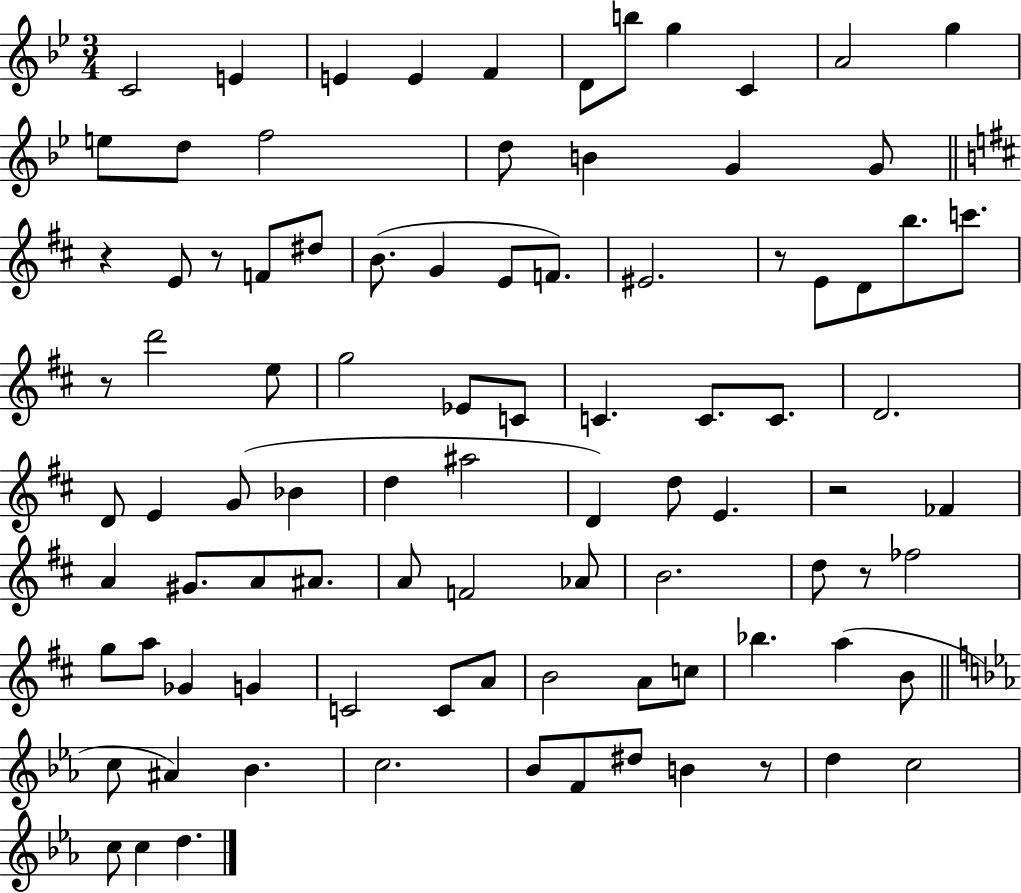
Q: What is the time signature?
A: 3/4